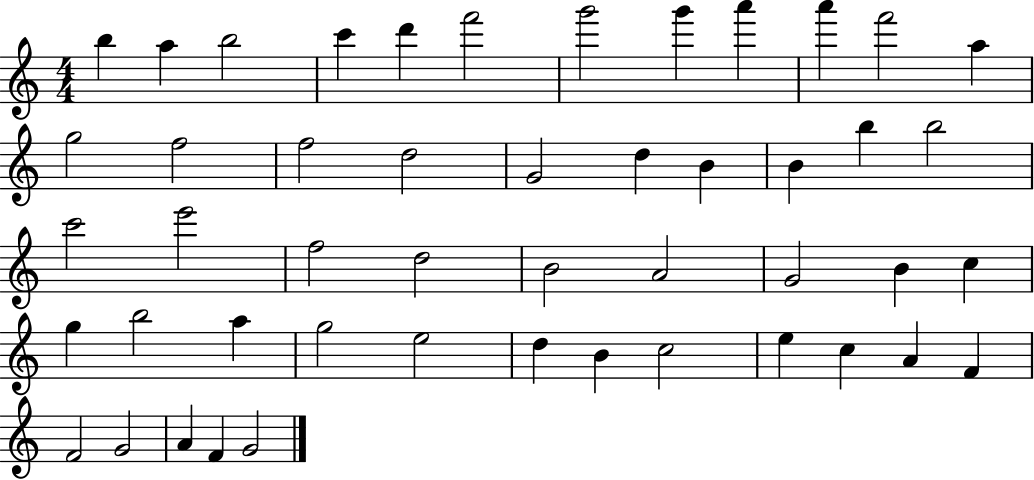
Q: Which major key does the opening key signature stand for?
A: C major